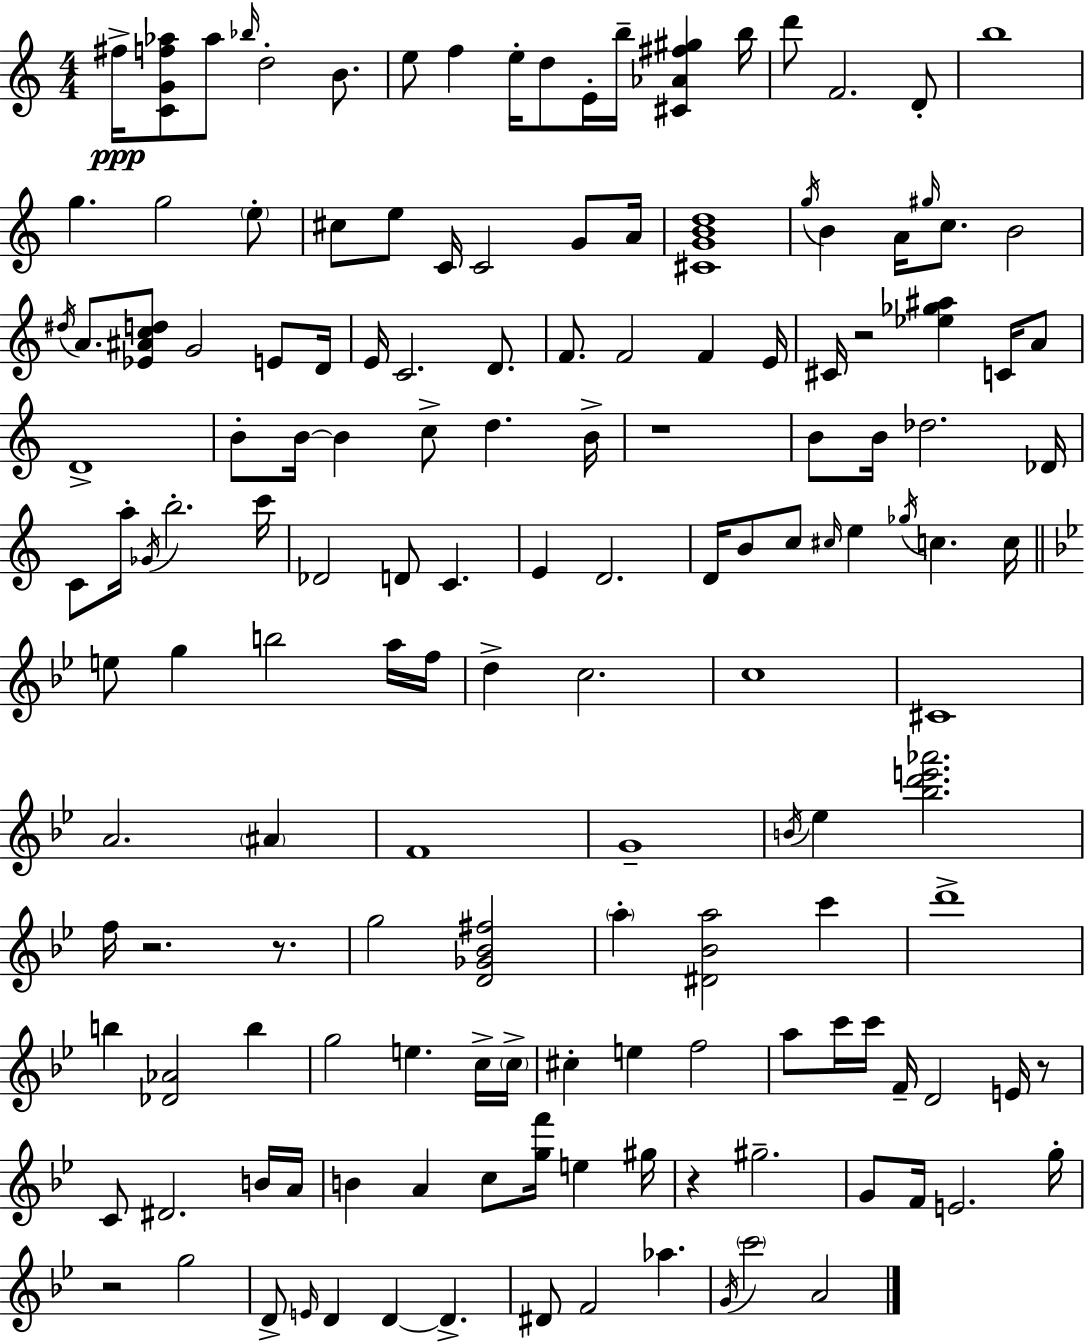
F#5/s [C4,G4,F5,Ab5]/e Ab5/e {Bb5/s} D5/h B4/e. E5/e F5/q E5/s D5/e E4/s B5/s [C#4,Ab4,F#5,G#5]/q B5/s D6/e F4/h. D4/e B5/w G5/q. G5/h E5/e C#5/e E5/e C4/s C4/h G4/e A4/s [C#4,G4,B4,D5]/w {G5/s} B4/q A4/s {G#5/s} C5/e. B4/h {D#5/s} A4/e. [Eb4,A#4,C5,D5]/e G4/h E4/e D4/s E4/s C4/h. D4/e. F4/e. F4/h F4/q E4/s C#4/s R/h [Eb5,Gb5,A#5]/q C4/s A4/e D4/w B4/e B4/s B4/q C5/e D5/q. B4/s R/w B4/e B4/s Db5/h. Db4/s C4/e A5/s {Gb4/s} B5/h. C6/s Db4/h D4/e C4/q. E4/q D4/h. D4/s B4/e C5/e {C#5/s} E5/q {Gb5/s} C5/q. C5/s E5/e G5/q B5/h A5/s F5/s D5/q C5/h. C5/w C#4/w A4/h. A#4/q F4/w G4/w {B4/s} Eb5/q [Bb5,D6,E6,Ab6]/h. F5/s R/h. R/e. G5/h [D4,Gb4,Bb4,F#5]/h A5/q [D#4,Bb4,A5]/h C6/q D6/w B5/q [Db4,Ab4]/h B5/q G5/h E5/q. C5/s C5/s C#5/q E5/q F5/h A5/e C6/s C6/s F4/s D4/h E4/s R/e C4/e D#4/h. B4/s A4/s B4/q A4/q C5/e [G5,F6]/s E5/q G#5/s R/q G#5/h. G4/e F4/s E4/h. G5/s R/h G5/h D4/e {E4/s} D4/q D4/q D4/q. D#4/e F4/h Ab5/q. {G4/s} C6/h A4/h